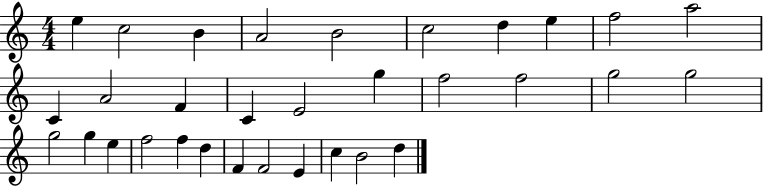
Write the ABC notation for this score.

X:1
T:
M:4/4
L:1/8
K:C
e2 c4 B2 | A4 B4 | c4 d2 e2 | f4 a4 |
C2 A4 F2 | C2 E4 g2 | f4 f4 | g4 g4 |
g4 g2 e2 | f4 f2 d2 | F2 F4 E2 | c2 B4 d2 |]